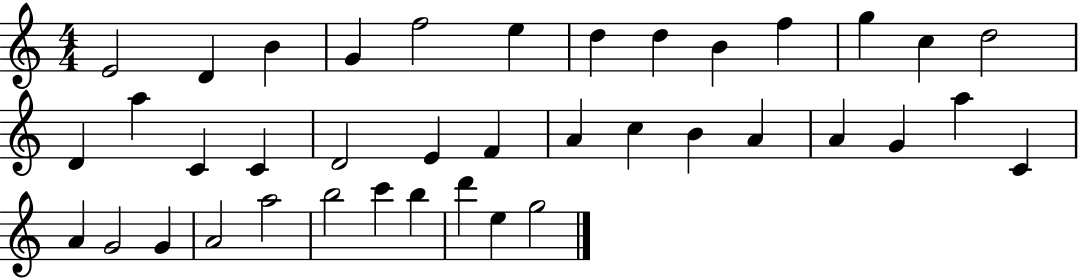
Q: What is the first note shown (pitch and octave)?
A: E4